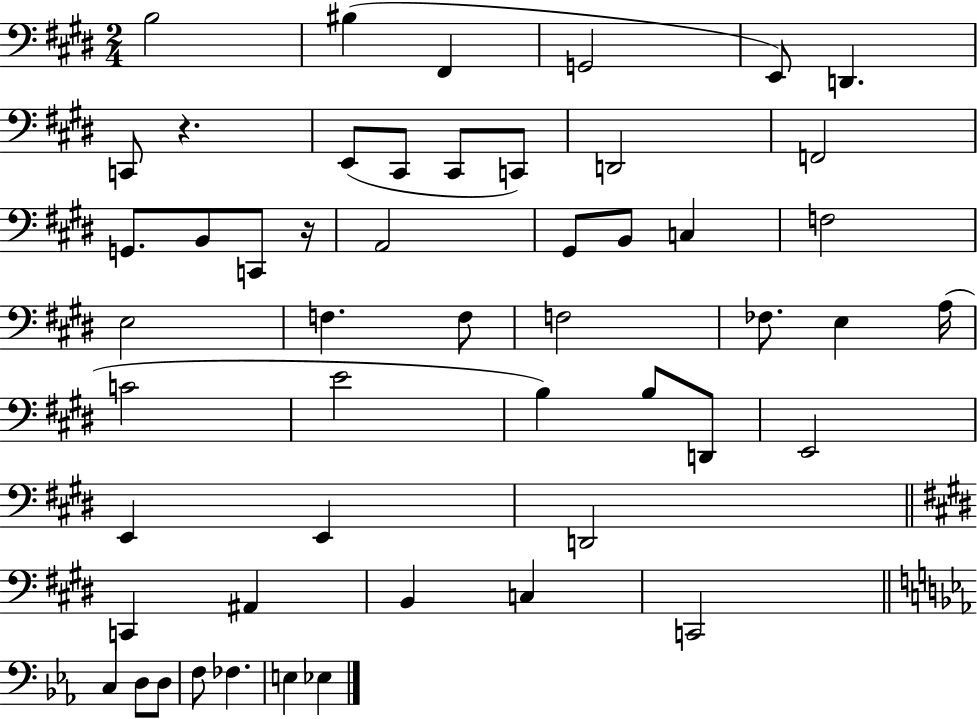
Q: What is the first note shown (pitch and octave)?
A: B3